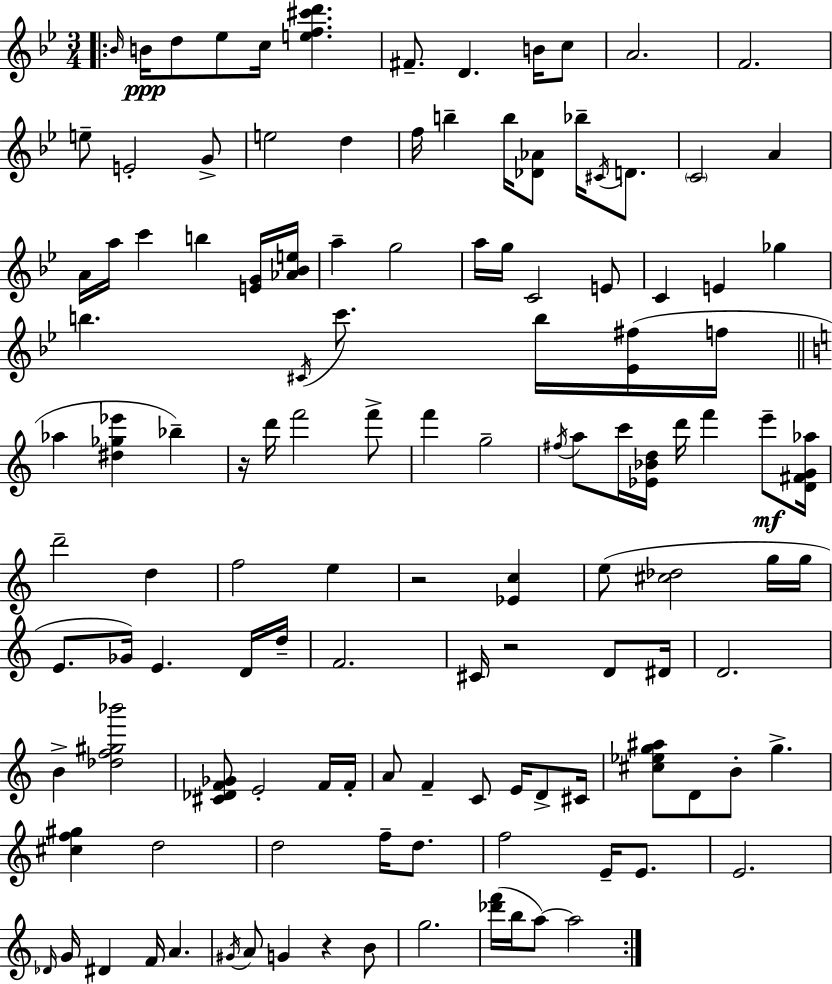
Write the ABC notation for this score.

X:1
T:
M:3/4
L:1/8
K:Bb
|: {B/2} !ppp!=B/2 d e c/2 [=ef^c'd']3 | !tenuto!^F3/2 D3 =B/2 c | A6 | F6 |
!tenuto!=e .=E4 !accent!G | =e4 d2 | f/2 !tenuto!=b2 =b/2 [_D_A] !tenuto!_b/2 {/^C/2} =D3/2 | C4 A2 |
A/2 a/2 c'2 =b2 [=EG]/2 [_A_B=e]/2 | !tenuto!a2 g4 | a/2 g/2 C4 =E | C2 =E2 _g2 |
=b3 {/^C/2} =c'3/2 =b/2 ([E^f]/2 =f/2 ||
K:C
_a2 [^d_g_e']2 !tenuto!_b2) | z/2 d'/2 f'4 !accent!f' | f'2 !tenuto!g4 | {/^f/2} a c'/2 [_E_Bd]/2 d'/2 =f'2 !mf!!tenuto!=e' [D^FG_a]/2 |
!tenuto!d'4 d2 | f4 e2 | z4 [_Ec]2 | (e [^c_d]4 g/2 g/2 |
E3/2 _G/2) E3 D/2 !tenuto!d/2 | F6 | ^C/2 z4 D ^D/2 | D6 |
!accent!B2 [_df^g_b']4 | [^C_DF_G] .E4 F/2 .F/2 | A !tenuto!F2 C E/2 !accent!D ^C/2 | [^c_eg^a] D .B !accent!g3 |
[^cf^g]2 d4 | d4 !tenuto!f/2 d3/2 | f4 !tenuto!E/2 E3/2 | E6 |
{_D/2} G/2 ^D2 F/2 A3 | {/^G/2} A =G2 z2 B | g6 | ([_d'f']/2 b/2 a-) a4 :|